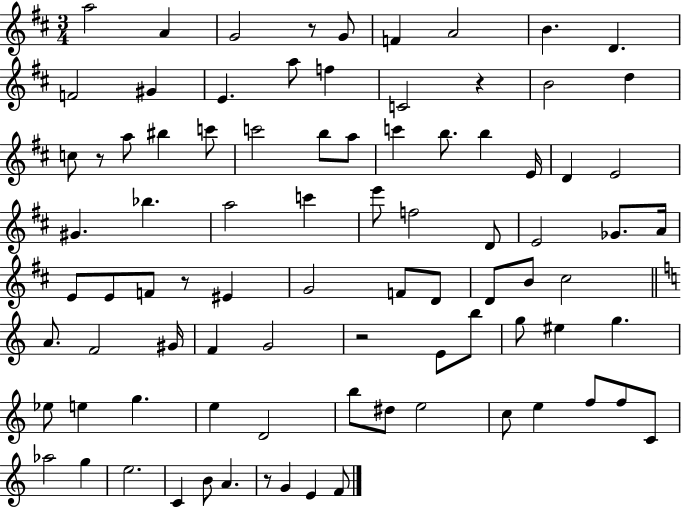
{
  \clef treble
  \numericTimeSignature
  \time 3/4
  \key d \major
  a''2 a'4 | g'2 r8 g'8 | f'4 a'2 | b'4. d'4. | \break f'2 gis'4 | e'4. a''8 f''4 | c'2 r4 | b'2 d''4 | \break c''8 r8 a''8 bis''4 c'''8 | c'''2 b''8 a''8 | c'''4 b''8. b''4 e'16 | d'4 e'2 | \break gis'4. bes''4. | a''2 c'''4 | e'''8 f''2 d'8 | e'2 ges'8. a'16 | \break e'8 e'8 f'8 r8 eis'4 | g'2 f'8 d'8 | d'8 b'8 cis''2 | \bar "||" \break \key a \minor a'8. f'2 gis'16 | f'4 g'2 | r2 e'8 b''8 | g''8 eis''4 g''4. | \break ees''8 e''4 g''4. | e''4 d'2 | b''8 dis''8 e''2 | c''8 e''4 f''8 f''8 c'8 | \break aes''2 g''4 | e''2. | c'4 b'8 a'4. | r8 g'4 e'4 f'8 | \break \bar "|."
}